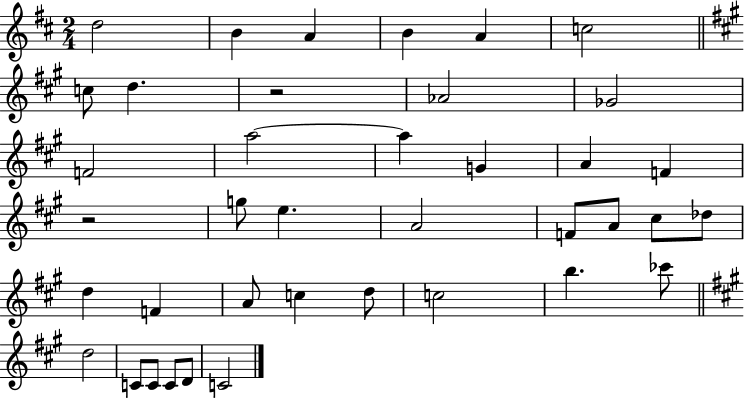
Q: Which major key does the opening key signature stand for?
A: D major